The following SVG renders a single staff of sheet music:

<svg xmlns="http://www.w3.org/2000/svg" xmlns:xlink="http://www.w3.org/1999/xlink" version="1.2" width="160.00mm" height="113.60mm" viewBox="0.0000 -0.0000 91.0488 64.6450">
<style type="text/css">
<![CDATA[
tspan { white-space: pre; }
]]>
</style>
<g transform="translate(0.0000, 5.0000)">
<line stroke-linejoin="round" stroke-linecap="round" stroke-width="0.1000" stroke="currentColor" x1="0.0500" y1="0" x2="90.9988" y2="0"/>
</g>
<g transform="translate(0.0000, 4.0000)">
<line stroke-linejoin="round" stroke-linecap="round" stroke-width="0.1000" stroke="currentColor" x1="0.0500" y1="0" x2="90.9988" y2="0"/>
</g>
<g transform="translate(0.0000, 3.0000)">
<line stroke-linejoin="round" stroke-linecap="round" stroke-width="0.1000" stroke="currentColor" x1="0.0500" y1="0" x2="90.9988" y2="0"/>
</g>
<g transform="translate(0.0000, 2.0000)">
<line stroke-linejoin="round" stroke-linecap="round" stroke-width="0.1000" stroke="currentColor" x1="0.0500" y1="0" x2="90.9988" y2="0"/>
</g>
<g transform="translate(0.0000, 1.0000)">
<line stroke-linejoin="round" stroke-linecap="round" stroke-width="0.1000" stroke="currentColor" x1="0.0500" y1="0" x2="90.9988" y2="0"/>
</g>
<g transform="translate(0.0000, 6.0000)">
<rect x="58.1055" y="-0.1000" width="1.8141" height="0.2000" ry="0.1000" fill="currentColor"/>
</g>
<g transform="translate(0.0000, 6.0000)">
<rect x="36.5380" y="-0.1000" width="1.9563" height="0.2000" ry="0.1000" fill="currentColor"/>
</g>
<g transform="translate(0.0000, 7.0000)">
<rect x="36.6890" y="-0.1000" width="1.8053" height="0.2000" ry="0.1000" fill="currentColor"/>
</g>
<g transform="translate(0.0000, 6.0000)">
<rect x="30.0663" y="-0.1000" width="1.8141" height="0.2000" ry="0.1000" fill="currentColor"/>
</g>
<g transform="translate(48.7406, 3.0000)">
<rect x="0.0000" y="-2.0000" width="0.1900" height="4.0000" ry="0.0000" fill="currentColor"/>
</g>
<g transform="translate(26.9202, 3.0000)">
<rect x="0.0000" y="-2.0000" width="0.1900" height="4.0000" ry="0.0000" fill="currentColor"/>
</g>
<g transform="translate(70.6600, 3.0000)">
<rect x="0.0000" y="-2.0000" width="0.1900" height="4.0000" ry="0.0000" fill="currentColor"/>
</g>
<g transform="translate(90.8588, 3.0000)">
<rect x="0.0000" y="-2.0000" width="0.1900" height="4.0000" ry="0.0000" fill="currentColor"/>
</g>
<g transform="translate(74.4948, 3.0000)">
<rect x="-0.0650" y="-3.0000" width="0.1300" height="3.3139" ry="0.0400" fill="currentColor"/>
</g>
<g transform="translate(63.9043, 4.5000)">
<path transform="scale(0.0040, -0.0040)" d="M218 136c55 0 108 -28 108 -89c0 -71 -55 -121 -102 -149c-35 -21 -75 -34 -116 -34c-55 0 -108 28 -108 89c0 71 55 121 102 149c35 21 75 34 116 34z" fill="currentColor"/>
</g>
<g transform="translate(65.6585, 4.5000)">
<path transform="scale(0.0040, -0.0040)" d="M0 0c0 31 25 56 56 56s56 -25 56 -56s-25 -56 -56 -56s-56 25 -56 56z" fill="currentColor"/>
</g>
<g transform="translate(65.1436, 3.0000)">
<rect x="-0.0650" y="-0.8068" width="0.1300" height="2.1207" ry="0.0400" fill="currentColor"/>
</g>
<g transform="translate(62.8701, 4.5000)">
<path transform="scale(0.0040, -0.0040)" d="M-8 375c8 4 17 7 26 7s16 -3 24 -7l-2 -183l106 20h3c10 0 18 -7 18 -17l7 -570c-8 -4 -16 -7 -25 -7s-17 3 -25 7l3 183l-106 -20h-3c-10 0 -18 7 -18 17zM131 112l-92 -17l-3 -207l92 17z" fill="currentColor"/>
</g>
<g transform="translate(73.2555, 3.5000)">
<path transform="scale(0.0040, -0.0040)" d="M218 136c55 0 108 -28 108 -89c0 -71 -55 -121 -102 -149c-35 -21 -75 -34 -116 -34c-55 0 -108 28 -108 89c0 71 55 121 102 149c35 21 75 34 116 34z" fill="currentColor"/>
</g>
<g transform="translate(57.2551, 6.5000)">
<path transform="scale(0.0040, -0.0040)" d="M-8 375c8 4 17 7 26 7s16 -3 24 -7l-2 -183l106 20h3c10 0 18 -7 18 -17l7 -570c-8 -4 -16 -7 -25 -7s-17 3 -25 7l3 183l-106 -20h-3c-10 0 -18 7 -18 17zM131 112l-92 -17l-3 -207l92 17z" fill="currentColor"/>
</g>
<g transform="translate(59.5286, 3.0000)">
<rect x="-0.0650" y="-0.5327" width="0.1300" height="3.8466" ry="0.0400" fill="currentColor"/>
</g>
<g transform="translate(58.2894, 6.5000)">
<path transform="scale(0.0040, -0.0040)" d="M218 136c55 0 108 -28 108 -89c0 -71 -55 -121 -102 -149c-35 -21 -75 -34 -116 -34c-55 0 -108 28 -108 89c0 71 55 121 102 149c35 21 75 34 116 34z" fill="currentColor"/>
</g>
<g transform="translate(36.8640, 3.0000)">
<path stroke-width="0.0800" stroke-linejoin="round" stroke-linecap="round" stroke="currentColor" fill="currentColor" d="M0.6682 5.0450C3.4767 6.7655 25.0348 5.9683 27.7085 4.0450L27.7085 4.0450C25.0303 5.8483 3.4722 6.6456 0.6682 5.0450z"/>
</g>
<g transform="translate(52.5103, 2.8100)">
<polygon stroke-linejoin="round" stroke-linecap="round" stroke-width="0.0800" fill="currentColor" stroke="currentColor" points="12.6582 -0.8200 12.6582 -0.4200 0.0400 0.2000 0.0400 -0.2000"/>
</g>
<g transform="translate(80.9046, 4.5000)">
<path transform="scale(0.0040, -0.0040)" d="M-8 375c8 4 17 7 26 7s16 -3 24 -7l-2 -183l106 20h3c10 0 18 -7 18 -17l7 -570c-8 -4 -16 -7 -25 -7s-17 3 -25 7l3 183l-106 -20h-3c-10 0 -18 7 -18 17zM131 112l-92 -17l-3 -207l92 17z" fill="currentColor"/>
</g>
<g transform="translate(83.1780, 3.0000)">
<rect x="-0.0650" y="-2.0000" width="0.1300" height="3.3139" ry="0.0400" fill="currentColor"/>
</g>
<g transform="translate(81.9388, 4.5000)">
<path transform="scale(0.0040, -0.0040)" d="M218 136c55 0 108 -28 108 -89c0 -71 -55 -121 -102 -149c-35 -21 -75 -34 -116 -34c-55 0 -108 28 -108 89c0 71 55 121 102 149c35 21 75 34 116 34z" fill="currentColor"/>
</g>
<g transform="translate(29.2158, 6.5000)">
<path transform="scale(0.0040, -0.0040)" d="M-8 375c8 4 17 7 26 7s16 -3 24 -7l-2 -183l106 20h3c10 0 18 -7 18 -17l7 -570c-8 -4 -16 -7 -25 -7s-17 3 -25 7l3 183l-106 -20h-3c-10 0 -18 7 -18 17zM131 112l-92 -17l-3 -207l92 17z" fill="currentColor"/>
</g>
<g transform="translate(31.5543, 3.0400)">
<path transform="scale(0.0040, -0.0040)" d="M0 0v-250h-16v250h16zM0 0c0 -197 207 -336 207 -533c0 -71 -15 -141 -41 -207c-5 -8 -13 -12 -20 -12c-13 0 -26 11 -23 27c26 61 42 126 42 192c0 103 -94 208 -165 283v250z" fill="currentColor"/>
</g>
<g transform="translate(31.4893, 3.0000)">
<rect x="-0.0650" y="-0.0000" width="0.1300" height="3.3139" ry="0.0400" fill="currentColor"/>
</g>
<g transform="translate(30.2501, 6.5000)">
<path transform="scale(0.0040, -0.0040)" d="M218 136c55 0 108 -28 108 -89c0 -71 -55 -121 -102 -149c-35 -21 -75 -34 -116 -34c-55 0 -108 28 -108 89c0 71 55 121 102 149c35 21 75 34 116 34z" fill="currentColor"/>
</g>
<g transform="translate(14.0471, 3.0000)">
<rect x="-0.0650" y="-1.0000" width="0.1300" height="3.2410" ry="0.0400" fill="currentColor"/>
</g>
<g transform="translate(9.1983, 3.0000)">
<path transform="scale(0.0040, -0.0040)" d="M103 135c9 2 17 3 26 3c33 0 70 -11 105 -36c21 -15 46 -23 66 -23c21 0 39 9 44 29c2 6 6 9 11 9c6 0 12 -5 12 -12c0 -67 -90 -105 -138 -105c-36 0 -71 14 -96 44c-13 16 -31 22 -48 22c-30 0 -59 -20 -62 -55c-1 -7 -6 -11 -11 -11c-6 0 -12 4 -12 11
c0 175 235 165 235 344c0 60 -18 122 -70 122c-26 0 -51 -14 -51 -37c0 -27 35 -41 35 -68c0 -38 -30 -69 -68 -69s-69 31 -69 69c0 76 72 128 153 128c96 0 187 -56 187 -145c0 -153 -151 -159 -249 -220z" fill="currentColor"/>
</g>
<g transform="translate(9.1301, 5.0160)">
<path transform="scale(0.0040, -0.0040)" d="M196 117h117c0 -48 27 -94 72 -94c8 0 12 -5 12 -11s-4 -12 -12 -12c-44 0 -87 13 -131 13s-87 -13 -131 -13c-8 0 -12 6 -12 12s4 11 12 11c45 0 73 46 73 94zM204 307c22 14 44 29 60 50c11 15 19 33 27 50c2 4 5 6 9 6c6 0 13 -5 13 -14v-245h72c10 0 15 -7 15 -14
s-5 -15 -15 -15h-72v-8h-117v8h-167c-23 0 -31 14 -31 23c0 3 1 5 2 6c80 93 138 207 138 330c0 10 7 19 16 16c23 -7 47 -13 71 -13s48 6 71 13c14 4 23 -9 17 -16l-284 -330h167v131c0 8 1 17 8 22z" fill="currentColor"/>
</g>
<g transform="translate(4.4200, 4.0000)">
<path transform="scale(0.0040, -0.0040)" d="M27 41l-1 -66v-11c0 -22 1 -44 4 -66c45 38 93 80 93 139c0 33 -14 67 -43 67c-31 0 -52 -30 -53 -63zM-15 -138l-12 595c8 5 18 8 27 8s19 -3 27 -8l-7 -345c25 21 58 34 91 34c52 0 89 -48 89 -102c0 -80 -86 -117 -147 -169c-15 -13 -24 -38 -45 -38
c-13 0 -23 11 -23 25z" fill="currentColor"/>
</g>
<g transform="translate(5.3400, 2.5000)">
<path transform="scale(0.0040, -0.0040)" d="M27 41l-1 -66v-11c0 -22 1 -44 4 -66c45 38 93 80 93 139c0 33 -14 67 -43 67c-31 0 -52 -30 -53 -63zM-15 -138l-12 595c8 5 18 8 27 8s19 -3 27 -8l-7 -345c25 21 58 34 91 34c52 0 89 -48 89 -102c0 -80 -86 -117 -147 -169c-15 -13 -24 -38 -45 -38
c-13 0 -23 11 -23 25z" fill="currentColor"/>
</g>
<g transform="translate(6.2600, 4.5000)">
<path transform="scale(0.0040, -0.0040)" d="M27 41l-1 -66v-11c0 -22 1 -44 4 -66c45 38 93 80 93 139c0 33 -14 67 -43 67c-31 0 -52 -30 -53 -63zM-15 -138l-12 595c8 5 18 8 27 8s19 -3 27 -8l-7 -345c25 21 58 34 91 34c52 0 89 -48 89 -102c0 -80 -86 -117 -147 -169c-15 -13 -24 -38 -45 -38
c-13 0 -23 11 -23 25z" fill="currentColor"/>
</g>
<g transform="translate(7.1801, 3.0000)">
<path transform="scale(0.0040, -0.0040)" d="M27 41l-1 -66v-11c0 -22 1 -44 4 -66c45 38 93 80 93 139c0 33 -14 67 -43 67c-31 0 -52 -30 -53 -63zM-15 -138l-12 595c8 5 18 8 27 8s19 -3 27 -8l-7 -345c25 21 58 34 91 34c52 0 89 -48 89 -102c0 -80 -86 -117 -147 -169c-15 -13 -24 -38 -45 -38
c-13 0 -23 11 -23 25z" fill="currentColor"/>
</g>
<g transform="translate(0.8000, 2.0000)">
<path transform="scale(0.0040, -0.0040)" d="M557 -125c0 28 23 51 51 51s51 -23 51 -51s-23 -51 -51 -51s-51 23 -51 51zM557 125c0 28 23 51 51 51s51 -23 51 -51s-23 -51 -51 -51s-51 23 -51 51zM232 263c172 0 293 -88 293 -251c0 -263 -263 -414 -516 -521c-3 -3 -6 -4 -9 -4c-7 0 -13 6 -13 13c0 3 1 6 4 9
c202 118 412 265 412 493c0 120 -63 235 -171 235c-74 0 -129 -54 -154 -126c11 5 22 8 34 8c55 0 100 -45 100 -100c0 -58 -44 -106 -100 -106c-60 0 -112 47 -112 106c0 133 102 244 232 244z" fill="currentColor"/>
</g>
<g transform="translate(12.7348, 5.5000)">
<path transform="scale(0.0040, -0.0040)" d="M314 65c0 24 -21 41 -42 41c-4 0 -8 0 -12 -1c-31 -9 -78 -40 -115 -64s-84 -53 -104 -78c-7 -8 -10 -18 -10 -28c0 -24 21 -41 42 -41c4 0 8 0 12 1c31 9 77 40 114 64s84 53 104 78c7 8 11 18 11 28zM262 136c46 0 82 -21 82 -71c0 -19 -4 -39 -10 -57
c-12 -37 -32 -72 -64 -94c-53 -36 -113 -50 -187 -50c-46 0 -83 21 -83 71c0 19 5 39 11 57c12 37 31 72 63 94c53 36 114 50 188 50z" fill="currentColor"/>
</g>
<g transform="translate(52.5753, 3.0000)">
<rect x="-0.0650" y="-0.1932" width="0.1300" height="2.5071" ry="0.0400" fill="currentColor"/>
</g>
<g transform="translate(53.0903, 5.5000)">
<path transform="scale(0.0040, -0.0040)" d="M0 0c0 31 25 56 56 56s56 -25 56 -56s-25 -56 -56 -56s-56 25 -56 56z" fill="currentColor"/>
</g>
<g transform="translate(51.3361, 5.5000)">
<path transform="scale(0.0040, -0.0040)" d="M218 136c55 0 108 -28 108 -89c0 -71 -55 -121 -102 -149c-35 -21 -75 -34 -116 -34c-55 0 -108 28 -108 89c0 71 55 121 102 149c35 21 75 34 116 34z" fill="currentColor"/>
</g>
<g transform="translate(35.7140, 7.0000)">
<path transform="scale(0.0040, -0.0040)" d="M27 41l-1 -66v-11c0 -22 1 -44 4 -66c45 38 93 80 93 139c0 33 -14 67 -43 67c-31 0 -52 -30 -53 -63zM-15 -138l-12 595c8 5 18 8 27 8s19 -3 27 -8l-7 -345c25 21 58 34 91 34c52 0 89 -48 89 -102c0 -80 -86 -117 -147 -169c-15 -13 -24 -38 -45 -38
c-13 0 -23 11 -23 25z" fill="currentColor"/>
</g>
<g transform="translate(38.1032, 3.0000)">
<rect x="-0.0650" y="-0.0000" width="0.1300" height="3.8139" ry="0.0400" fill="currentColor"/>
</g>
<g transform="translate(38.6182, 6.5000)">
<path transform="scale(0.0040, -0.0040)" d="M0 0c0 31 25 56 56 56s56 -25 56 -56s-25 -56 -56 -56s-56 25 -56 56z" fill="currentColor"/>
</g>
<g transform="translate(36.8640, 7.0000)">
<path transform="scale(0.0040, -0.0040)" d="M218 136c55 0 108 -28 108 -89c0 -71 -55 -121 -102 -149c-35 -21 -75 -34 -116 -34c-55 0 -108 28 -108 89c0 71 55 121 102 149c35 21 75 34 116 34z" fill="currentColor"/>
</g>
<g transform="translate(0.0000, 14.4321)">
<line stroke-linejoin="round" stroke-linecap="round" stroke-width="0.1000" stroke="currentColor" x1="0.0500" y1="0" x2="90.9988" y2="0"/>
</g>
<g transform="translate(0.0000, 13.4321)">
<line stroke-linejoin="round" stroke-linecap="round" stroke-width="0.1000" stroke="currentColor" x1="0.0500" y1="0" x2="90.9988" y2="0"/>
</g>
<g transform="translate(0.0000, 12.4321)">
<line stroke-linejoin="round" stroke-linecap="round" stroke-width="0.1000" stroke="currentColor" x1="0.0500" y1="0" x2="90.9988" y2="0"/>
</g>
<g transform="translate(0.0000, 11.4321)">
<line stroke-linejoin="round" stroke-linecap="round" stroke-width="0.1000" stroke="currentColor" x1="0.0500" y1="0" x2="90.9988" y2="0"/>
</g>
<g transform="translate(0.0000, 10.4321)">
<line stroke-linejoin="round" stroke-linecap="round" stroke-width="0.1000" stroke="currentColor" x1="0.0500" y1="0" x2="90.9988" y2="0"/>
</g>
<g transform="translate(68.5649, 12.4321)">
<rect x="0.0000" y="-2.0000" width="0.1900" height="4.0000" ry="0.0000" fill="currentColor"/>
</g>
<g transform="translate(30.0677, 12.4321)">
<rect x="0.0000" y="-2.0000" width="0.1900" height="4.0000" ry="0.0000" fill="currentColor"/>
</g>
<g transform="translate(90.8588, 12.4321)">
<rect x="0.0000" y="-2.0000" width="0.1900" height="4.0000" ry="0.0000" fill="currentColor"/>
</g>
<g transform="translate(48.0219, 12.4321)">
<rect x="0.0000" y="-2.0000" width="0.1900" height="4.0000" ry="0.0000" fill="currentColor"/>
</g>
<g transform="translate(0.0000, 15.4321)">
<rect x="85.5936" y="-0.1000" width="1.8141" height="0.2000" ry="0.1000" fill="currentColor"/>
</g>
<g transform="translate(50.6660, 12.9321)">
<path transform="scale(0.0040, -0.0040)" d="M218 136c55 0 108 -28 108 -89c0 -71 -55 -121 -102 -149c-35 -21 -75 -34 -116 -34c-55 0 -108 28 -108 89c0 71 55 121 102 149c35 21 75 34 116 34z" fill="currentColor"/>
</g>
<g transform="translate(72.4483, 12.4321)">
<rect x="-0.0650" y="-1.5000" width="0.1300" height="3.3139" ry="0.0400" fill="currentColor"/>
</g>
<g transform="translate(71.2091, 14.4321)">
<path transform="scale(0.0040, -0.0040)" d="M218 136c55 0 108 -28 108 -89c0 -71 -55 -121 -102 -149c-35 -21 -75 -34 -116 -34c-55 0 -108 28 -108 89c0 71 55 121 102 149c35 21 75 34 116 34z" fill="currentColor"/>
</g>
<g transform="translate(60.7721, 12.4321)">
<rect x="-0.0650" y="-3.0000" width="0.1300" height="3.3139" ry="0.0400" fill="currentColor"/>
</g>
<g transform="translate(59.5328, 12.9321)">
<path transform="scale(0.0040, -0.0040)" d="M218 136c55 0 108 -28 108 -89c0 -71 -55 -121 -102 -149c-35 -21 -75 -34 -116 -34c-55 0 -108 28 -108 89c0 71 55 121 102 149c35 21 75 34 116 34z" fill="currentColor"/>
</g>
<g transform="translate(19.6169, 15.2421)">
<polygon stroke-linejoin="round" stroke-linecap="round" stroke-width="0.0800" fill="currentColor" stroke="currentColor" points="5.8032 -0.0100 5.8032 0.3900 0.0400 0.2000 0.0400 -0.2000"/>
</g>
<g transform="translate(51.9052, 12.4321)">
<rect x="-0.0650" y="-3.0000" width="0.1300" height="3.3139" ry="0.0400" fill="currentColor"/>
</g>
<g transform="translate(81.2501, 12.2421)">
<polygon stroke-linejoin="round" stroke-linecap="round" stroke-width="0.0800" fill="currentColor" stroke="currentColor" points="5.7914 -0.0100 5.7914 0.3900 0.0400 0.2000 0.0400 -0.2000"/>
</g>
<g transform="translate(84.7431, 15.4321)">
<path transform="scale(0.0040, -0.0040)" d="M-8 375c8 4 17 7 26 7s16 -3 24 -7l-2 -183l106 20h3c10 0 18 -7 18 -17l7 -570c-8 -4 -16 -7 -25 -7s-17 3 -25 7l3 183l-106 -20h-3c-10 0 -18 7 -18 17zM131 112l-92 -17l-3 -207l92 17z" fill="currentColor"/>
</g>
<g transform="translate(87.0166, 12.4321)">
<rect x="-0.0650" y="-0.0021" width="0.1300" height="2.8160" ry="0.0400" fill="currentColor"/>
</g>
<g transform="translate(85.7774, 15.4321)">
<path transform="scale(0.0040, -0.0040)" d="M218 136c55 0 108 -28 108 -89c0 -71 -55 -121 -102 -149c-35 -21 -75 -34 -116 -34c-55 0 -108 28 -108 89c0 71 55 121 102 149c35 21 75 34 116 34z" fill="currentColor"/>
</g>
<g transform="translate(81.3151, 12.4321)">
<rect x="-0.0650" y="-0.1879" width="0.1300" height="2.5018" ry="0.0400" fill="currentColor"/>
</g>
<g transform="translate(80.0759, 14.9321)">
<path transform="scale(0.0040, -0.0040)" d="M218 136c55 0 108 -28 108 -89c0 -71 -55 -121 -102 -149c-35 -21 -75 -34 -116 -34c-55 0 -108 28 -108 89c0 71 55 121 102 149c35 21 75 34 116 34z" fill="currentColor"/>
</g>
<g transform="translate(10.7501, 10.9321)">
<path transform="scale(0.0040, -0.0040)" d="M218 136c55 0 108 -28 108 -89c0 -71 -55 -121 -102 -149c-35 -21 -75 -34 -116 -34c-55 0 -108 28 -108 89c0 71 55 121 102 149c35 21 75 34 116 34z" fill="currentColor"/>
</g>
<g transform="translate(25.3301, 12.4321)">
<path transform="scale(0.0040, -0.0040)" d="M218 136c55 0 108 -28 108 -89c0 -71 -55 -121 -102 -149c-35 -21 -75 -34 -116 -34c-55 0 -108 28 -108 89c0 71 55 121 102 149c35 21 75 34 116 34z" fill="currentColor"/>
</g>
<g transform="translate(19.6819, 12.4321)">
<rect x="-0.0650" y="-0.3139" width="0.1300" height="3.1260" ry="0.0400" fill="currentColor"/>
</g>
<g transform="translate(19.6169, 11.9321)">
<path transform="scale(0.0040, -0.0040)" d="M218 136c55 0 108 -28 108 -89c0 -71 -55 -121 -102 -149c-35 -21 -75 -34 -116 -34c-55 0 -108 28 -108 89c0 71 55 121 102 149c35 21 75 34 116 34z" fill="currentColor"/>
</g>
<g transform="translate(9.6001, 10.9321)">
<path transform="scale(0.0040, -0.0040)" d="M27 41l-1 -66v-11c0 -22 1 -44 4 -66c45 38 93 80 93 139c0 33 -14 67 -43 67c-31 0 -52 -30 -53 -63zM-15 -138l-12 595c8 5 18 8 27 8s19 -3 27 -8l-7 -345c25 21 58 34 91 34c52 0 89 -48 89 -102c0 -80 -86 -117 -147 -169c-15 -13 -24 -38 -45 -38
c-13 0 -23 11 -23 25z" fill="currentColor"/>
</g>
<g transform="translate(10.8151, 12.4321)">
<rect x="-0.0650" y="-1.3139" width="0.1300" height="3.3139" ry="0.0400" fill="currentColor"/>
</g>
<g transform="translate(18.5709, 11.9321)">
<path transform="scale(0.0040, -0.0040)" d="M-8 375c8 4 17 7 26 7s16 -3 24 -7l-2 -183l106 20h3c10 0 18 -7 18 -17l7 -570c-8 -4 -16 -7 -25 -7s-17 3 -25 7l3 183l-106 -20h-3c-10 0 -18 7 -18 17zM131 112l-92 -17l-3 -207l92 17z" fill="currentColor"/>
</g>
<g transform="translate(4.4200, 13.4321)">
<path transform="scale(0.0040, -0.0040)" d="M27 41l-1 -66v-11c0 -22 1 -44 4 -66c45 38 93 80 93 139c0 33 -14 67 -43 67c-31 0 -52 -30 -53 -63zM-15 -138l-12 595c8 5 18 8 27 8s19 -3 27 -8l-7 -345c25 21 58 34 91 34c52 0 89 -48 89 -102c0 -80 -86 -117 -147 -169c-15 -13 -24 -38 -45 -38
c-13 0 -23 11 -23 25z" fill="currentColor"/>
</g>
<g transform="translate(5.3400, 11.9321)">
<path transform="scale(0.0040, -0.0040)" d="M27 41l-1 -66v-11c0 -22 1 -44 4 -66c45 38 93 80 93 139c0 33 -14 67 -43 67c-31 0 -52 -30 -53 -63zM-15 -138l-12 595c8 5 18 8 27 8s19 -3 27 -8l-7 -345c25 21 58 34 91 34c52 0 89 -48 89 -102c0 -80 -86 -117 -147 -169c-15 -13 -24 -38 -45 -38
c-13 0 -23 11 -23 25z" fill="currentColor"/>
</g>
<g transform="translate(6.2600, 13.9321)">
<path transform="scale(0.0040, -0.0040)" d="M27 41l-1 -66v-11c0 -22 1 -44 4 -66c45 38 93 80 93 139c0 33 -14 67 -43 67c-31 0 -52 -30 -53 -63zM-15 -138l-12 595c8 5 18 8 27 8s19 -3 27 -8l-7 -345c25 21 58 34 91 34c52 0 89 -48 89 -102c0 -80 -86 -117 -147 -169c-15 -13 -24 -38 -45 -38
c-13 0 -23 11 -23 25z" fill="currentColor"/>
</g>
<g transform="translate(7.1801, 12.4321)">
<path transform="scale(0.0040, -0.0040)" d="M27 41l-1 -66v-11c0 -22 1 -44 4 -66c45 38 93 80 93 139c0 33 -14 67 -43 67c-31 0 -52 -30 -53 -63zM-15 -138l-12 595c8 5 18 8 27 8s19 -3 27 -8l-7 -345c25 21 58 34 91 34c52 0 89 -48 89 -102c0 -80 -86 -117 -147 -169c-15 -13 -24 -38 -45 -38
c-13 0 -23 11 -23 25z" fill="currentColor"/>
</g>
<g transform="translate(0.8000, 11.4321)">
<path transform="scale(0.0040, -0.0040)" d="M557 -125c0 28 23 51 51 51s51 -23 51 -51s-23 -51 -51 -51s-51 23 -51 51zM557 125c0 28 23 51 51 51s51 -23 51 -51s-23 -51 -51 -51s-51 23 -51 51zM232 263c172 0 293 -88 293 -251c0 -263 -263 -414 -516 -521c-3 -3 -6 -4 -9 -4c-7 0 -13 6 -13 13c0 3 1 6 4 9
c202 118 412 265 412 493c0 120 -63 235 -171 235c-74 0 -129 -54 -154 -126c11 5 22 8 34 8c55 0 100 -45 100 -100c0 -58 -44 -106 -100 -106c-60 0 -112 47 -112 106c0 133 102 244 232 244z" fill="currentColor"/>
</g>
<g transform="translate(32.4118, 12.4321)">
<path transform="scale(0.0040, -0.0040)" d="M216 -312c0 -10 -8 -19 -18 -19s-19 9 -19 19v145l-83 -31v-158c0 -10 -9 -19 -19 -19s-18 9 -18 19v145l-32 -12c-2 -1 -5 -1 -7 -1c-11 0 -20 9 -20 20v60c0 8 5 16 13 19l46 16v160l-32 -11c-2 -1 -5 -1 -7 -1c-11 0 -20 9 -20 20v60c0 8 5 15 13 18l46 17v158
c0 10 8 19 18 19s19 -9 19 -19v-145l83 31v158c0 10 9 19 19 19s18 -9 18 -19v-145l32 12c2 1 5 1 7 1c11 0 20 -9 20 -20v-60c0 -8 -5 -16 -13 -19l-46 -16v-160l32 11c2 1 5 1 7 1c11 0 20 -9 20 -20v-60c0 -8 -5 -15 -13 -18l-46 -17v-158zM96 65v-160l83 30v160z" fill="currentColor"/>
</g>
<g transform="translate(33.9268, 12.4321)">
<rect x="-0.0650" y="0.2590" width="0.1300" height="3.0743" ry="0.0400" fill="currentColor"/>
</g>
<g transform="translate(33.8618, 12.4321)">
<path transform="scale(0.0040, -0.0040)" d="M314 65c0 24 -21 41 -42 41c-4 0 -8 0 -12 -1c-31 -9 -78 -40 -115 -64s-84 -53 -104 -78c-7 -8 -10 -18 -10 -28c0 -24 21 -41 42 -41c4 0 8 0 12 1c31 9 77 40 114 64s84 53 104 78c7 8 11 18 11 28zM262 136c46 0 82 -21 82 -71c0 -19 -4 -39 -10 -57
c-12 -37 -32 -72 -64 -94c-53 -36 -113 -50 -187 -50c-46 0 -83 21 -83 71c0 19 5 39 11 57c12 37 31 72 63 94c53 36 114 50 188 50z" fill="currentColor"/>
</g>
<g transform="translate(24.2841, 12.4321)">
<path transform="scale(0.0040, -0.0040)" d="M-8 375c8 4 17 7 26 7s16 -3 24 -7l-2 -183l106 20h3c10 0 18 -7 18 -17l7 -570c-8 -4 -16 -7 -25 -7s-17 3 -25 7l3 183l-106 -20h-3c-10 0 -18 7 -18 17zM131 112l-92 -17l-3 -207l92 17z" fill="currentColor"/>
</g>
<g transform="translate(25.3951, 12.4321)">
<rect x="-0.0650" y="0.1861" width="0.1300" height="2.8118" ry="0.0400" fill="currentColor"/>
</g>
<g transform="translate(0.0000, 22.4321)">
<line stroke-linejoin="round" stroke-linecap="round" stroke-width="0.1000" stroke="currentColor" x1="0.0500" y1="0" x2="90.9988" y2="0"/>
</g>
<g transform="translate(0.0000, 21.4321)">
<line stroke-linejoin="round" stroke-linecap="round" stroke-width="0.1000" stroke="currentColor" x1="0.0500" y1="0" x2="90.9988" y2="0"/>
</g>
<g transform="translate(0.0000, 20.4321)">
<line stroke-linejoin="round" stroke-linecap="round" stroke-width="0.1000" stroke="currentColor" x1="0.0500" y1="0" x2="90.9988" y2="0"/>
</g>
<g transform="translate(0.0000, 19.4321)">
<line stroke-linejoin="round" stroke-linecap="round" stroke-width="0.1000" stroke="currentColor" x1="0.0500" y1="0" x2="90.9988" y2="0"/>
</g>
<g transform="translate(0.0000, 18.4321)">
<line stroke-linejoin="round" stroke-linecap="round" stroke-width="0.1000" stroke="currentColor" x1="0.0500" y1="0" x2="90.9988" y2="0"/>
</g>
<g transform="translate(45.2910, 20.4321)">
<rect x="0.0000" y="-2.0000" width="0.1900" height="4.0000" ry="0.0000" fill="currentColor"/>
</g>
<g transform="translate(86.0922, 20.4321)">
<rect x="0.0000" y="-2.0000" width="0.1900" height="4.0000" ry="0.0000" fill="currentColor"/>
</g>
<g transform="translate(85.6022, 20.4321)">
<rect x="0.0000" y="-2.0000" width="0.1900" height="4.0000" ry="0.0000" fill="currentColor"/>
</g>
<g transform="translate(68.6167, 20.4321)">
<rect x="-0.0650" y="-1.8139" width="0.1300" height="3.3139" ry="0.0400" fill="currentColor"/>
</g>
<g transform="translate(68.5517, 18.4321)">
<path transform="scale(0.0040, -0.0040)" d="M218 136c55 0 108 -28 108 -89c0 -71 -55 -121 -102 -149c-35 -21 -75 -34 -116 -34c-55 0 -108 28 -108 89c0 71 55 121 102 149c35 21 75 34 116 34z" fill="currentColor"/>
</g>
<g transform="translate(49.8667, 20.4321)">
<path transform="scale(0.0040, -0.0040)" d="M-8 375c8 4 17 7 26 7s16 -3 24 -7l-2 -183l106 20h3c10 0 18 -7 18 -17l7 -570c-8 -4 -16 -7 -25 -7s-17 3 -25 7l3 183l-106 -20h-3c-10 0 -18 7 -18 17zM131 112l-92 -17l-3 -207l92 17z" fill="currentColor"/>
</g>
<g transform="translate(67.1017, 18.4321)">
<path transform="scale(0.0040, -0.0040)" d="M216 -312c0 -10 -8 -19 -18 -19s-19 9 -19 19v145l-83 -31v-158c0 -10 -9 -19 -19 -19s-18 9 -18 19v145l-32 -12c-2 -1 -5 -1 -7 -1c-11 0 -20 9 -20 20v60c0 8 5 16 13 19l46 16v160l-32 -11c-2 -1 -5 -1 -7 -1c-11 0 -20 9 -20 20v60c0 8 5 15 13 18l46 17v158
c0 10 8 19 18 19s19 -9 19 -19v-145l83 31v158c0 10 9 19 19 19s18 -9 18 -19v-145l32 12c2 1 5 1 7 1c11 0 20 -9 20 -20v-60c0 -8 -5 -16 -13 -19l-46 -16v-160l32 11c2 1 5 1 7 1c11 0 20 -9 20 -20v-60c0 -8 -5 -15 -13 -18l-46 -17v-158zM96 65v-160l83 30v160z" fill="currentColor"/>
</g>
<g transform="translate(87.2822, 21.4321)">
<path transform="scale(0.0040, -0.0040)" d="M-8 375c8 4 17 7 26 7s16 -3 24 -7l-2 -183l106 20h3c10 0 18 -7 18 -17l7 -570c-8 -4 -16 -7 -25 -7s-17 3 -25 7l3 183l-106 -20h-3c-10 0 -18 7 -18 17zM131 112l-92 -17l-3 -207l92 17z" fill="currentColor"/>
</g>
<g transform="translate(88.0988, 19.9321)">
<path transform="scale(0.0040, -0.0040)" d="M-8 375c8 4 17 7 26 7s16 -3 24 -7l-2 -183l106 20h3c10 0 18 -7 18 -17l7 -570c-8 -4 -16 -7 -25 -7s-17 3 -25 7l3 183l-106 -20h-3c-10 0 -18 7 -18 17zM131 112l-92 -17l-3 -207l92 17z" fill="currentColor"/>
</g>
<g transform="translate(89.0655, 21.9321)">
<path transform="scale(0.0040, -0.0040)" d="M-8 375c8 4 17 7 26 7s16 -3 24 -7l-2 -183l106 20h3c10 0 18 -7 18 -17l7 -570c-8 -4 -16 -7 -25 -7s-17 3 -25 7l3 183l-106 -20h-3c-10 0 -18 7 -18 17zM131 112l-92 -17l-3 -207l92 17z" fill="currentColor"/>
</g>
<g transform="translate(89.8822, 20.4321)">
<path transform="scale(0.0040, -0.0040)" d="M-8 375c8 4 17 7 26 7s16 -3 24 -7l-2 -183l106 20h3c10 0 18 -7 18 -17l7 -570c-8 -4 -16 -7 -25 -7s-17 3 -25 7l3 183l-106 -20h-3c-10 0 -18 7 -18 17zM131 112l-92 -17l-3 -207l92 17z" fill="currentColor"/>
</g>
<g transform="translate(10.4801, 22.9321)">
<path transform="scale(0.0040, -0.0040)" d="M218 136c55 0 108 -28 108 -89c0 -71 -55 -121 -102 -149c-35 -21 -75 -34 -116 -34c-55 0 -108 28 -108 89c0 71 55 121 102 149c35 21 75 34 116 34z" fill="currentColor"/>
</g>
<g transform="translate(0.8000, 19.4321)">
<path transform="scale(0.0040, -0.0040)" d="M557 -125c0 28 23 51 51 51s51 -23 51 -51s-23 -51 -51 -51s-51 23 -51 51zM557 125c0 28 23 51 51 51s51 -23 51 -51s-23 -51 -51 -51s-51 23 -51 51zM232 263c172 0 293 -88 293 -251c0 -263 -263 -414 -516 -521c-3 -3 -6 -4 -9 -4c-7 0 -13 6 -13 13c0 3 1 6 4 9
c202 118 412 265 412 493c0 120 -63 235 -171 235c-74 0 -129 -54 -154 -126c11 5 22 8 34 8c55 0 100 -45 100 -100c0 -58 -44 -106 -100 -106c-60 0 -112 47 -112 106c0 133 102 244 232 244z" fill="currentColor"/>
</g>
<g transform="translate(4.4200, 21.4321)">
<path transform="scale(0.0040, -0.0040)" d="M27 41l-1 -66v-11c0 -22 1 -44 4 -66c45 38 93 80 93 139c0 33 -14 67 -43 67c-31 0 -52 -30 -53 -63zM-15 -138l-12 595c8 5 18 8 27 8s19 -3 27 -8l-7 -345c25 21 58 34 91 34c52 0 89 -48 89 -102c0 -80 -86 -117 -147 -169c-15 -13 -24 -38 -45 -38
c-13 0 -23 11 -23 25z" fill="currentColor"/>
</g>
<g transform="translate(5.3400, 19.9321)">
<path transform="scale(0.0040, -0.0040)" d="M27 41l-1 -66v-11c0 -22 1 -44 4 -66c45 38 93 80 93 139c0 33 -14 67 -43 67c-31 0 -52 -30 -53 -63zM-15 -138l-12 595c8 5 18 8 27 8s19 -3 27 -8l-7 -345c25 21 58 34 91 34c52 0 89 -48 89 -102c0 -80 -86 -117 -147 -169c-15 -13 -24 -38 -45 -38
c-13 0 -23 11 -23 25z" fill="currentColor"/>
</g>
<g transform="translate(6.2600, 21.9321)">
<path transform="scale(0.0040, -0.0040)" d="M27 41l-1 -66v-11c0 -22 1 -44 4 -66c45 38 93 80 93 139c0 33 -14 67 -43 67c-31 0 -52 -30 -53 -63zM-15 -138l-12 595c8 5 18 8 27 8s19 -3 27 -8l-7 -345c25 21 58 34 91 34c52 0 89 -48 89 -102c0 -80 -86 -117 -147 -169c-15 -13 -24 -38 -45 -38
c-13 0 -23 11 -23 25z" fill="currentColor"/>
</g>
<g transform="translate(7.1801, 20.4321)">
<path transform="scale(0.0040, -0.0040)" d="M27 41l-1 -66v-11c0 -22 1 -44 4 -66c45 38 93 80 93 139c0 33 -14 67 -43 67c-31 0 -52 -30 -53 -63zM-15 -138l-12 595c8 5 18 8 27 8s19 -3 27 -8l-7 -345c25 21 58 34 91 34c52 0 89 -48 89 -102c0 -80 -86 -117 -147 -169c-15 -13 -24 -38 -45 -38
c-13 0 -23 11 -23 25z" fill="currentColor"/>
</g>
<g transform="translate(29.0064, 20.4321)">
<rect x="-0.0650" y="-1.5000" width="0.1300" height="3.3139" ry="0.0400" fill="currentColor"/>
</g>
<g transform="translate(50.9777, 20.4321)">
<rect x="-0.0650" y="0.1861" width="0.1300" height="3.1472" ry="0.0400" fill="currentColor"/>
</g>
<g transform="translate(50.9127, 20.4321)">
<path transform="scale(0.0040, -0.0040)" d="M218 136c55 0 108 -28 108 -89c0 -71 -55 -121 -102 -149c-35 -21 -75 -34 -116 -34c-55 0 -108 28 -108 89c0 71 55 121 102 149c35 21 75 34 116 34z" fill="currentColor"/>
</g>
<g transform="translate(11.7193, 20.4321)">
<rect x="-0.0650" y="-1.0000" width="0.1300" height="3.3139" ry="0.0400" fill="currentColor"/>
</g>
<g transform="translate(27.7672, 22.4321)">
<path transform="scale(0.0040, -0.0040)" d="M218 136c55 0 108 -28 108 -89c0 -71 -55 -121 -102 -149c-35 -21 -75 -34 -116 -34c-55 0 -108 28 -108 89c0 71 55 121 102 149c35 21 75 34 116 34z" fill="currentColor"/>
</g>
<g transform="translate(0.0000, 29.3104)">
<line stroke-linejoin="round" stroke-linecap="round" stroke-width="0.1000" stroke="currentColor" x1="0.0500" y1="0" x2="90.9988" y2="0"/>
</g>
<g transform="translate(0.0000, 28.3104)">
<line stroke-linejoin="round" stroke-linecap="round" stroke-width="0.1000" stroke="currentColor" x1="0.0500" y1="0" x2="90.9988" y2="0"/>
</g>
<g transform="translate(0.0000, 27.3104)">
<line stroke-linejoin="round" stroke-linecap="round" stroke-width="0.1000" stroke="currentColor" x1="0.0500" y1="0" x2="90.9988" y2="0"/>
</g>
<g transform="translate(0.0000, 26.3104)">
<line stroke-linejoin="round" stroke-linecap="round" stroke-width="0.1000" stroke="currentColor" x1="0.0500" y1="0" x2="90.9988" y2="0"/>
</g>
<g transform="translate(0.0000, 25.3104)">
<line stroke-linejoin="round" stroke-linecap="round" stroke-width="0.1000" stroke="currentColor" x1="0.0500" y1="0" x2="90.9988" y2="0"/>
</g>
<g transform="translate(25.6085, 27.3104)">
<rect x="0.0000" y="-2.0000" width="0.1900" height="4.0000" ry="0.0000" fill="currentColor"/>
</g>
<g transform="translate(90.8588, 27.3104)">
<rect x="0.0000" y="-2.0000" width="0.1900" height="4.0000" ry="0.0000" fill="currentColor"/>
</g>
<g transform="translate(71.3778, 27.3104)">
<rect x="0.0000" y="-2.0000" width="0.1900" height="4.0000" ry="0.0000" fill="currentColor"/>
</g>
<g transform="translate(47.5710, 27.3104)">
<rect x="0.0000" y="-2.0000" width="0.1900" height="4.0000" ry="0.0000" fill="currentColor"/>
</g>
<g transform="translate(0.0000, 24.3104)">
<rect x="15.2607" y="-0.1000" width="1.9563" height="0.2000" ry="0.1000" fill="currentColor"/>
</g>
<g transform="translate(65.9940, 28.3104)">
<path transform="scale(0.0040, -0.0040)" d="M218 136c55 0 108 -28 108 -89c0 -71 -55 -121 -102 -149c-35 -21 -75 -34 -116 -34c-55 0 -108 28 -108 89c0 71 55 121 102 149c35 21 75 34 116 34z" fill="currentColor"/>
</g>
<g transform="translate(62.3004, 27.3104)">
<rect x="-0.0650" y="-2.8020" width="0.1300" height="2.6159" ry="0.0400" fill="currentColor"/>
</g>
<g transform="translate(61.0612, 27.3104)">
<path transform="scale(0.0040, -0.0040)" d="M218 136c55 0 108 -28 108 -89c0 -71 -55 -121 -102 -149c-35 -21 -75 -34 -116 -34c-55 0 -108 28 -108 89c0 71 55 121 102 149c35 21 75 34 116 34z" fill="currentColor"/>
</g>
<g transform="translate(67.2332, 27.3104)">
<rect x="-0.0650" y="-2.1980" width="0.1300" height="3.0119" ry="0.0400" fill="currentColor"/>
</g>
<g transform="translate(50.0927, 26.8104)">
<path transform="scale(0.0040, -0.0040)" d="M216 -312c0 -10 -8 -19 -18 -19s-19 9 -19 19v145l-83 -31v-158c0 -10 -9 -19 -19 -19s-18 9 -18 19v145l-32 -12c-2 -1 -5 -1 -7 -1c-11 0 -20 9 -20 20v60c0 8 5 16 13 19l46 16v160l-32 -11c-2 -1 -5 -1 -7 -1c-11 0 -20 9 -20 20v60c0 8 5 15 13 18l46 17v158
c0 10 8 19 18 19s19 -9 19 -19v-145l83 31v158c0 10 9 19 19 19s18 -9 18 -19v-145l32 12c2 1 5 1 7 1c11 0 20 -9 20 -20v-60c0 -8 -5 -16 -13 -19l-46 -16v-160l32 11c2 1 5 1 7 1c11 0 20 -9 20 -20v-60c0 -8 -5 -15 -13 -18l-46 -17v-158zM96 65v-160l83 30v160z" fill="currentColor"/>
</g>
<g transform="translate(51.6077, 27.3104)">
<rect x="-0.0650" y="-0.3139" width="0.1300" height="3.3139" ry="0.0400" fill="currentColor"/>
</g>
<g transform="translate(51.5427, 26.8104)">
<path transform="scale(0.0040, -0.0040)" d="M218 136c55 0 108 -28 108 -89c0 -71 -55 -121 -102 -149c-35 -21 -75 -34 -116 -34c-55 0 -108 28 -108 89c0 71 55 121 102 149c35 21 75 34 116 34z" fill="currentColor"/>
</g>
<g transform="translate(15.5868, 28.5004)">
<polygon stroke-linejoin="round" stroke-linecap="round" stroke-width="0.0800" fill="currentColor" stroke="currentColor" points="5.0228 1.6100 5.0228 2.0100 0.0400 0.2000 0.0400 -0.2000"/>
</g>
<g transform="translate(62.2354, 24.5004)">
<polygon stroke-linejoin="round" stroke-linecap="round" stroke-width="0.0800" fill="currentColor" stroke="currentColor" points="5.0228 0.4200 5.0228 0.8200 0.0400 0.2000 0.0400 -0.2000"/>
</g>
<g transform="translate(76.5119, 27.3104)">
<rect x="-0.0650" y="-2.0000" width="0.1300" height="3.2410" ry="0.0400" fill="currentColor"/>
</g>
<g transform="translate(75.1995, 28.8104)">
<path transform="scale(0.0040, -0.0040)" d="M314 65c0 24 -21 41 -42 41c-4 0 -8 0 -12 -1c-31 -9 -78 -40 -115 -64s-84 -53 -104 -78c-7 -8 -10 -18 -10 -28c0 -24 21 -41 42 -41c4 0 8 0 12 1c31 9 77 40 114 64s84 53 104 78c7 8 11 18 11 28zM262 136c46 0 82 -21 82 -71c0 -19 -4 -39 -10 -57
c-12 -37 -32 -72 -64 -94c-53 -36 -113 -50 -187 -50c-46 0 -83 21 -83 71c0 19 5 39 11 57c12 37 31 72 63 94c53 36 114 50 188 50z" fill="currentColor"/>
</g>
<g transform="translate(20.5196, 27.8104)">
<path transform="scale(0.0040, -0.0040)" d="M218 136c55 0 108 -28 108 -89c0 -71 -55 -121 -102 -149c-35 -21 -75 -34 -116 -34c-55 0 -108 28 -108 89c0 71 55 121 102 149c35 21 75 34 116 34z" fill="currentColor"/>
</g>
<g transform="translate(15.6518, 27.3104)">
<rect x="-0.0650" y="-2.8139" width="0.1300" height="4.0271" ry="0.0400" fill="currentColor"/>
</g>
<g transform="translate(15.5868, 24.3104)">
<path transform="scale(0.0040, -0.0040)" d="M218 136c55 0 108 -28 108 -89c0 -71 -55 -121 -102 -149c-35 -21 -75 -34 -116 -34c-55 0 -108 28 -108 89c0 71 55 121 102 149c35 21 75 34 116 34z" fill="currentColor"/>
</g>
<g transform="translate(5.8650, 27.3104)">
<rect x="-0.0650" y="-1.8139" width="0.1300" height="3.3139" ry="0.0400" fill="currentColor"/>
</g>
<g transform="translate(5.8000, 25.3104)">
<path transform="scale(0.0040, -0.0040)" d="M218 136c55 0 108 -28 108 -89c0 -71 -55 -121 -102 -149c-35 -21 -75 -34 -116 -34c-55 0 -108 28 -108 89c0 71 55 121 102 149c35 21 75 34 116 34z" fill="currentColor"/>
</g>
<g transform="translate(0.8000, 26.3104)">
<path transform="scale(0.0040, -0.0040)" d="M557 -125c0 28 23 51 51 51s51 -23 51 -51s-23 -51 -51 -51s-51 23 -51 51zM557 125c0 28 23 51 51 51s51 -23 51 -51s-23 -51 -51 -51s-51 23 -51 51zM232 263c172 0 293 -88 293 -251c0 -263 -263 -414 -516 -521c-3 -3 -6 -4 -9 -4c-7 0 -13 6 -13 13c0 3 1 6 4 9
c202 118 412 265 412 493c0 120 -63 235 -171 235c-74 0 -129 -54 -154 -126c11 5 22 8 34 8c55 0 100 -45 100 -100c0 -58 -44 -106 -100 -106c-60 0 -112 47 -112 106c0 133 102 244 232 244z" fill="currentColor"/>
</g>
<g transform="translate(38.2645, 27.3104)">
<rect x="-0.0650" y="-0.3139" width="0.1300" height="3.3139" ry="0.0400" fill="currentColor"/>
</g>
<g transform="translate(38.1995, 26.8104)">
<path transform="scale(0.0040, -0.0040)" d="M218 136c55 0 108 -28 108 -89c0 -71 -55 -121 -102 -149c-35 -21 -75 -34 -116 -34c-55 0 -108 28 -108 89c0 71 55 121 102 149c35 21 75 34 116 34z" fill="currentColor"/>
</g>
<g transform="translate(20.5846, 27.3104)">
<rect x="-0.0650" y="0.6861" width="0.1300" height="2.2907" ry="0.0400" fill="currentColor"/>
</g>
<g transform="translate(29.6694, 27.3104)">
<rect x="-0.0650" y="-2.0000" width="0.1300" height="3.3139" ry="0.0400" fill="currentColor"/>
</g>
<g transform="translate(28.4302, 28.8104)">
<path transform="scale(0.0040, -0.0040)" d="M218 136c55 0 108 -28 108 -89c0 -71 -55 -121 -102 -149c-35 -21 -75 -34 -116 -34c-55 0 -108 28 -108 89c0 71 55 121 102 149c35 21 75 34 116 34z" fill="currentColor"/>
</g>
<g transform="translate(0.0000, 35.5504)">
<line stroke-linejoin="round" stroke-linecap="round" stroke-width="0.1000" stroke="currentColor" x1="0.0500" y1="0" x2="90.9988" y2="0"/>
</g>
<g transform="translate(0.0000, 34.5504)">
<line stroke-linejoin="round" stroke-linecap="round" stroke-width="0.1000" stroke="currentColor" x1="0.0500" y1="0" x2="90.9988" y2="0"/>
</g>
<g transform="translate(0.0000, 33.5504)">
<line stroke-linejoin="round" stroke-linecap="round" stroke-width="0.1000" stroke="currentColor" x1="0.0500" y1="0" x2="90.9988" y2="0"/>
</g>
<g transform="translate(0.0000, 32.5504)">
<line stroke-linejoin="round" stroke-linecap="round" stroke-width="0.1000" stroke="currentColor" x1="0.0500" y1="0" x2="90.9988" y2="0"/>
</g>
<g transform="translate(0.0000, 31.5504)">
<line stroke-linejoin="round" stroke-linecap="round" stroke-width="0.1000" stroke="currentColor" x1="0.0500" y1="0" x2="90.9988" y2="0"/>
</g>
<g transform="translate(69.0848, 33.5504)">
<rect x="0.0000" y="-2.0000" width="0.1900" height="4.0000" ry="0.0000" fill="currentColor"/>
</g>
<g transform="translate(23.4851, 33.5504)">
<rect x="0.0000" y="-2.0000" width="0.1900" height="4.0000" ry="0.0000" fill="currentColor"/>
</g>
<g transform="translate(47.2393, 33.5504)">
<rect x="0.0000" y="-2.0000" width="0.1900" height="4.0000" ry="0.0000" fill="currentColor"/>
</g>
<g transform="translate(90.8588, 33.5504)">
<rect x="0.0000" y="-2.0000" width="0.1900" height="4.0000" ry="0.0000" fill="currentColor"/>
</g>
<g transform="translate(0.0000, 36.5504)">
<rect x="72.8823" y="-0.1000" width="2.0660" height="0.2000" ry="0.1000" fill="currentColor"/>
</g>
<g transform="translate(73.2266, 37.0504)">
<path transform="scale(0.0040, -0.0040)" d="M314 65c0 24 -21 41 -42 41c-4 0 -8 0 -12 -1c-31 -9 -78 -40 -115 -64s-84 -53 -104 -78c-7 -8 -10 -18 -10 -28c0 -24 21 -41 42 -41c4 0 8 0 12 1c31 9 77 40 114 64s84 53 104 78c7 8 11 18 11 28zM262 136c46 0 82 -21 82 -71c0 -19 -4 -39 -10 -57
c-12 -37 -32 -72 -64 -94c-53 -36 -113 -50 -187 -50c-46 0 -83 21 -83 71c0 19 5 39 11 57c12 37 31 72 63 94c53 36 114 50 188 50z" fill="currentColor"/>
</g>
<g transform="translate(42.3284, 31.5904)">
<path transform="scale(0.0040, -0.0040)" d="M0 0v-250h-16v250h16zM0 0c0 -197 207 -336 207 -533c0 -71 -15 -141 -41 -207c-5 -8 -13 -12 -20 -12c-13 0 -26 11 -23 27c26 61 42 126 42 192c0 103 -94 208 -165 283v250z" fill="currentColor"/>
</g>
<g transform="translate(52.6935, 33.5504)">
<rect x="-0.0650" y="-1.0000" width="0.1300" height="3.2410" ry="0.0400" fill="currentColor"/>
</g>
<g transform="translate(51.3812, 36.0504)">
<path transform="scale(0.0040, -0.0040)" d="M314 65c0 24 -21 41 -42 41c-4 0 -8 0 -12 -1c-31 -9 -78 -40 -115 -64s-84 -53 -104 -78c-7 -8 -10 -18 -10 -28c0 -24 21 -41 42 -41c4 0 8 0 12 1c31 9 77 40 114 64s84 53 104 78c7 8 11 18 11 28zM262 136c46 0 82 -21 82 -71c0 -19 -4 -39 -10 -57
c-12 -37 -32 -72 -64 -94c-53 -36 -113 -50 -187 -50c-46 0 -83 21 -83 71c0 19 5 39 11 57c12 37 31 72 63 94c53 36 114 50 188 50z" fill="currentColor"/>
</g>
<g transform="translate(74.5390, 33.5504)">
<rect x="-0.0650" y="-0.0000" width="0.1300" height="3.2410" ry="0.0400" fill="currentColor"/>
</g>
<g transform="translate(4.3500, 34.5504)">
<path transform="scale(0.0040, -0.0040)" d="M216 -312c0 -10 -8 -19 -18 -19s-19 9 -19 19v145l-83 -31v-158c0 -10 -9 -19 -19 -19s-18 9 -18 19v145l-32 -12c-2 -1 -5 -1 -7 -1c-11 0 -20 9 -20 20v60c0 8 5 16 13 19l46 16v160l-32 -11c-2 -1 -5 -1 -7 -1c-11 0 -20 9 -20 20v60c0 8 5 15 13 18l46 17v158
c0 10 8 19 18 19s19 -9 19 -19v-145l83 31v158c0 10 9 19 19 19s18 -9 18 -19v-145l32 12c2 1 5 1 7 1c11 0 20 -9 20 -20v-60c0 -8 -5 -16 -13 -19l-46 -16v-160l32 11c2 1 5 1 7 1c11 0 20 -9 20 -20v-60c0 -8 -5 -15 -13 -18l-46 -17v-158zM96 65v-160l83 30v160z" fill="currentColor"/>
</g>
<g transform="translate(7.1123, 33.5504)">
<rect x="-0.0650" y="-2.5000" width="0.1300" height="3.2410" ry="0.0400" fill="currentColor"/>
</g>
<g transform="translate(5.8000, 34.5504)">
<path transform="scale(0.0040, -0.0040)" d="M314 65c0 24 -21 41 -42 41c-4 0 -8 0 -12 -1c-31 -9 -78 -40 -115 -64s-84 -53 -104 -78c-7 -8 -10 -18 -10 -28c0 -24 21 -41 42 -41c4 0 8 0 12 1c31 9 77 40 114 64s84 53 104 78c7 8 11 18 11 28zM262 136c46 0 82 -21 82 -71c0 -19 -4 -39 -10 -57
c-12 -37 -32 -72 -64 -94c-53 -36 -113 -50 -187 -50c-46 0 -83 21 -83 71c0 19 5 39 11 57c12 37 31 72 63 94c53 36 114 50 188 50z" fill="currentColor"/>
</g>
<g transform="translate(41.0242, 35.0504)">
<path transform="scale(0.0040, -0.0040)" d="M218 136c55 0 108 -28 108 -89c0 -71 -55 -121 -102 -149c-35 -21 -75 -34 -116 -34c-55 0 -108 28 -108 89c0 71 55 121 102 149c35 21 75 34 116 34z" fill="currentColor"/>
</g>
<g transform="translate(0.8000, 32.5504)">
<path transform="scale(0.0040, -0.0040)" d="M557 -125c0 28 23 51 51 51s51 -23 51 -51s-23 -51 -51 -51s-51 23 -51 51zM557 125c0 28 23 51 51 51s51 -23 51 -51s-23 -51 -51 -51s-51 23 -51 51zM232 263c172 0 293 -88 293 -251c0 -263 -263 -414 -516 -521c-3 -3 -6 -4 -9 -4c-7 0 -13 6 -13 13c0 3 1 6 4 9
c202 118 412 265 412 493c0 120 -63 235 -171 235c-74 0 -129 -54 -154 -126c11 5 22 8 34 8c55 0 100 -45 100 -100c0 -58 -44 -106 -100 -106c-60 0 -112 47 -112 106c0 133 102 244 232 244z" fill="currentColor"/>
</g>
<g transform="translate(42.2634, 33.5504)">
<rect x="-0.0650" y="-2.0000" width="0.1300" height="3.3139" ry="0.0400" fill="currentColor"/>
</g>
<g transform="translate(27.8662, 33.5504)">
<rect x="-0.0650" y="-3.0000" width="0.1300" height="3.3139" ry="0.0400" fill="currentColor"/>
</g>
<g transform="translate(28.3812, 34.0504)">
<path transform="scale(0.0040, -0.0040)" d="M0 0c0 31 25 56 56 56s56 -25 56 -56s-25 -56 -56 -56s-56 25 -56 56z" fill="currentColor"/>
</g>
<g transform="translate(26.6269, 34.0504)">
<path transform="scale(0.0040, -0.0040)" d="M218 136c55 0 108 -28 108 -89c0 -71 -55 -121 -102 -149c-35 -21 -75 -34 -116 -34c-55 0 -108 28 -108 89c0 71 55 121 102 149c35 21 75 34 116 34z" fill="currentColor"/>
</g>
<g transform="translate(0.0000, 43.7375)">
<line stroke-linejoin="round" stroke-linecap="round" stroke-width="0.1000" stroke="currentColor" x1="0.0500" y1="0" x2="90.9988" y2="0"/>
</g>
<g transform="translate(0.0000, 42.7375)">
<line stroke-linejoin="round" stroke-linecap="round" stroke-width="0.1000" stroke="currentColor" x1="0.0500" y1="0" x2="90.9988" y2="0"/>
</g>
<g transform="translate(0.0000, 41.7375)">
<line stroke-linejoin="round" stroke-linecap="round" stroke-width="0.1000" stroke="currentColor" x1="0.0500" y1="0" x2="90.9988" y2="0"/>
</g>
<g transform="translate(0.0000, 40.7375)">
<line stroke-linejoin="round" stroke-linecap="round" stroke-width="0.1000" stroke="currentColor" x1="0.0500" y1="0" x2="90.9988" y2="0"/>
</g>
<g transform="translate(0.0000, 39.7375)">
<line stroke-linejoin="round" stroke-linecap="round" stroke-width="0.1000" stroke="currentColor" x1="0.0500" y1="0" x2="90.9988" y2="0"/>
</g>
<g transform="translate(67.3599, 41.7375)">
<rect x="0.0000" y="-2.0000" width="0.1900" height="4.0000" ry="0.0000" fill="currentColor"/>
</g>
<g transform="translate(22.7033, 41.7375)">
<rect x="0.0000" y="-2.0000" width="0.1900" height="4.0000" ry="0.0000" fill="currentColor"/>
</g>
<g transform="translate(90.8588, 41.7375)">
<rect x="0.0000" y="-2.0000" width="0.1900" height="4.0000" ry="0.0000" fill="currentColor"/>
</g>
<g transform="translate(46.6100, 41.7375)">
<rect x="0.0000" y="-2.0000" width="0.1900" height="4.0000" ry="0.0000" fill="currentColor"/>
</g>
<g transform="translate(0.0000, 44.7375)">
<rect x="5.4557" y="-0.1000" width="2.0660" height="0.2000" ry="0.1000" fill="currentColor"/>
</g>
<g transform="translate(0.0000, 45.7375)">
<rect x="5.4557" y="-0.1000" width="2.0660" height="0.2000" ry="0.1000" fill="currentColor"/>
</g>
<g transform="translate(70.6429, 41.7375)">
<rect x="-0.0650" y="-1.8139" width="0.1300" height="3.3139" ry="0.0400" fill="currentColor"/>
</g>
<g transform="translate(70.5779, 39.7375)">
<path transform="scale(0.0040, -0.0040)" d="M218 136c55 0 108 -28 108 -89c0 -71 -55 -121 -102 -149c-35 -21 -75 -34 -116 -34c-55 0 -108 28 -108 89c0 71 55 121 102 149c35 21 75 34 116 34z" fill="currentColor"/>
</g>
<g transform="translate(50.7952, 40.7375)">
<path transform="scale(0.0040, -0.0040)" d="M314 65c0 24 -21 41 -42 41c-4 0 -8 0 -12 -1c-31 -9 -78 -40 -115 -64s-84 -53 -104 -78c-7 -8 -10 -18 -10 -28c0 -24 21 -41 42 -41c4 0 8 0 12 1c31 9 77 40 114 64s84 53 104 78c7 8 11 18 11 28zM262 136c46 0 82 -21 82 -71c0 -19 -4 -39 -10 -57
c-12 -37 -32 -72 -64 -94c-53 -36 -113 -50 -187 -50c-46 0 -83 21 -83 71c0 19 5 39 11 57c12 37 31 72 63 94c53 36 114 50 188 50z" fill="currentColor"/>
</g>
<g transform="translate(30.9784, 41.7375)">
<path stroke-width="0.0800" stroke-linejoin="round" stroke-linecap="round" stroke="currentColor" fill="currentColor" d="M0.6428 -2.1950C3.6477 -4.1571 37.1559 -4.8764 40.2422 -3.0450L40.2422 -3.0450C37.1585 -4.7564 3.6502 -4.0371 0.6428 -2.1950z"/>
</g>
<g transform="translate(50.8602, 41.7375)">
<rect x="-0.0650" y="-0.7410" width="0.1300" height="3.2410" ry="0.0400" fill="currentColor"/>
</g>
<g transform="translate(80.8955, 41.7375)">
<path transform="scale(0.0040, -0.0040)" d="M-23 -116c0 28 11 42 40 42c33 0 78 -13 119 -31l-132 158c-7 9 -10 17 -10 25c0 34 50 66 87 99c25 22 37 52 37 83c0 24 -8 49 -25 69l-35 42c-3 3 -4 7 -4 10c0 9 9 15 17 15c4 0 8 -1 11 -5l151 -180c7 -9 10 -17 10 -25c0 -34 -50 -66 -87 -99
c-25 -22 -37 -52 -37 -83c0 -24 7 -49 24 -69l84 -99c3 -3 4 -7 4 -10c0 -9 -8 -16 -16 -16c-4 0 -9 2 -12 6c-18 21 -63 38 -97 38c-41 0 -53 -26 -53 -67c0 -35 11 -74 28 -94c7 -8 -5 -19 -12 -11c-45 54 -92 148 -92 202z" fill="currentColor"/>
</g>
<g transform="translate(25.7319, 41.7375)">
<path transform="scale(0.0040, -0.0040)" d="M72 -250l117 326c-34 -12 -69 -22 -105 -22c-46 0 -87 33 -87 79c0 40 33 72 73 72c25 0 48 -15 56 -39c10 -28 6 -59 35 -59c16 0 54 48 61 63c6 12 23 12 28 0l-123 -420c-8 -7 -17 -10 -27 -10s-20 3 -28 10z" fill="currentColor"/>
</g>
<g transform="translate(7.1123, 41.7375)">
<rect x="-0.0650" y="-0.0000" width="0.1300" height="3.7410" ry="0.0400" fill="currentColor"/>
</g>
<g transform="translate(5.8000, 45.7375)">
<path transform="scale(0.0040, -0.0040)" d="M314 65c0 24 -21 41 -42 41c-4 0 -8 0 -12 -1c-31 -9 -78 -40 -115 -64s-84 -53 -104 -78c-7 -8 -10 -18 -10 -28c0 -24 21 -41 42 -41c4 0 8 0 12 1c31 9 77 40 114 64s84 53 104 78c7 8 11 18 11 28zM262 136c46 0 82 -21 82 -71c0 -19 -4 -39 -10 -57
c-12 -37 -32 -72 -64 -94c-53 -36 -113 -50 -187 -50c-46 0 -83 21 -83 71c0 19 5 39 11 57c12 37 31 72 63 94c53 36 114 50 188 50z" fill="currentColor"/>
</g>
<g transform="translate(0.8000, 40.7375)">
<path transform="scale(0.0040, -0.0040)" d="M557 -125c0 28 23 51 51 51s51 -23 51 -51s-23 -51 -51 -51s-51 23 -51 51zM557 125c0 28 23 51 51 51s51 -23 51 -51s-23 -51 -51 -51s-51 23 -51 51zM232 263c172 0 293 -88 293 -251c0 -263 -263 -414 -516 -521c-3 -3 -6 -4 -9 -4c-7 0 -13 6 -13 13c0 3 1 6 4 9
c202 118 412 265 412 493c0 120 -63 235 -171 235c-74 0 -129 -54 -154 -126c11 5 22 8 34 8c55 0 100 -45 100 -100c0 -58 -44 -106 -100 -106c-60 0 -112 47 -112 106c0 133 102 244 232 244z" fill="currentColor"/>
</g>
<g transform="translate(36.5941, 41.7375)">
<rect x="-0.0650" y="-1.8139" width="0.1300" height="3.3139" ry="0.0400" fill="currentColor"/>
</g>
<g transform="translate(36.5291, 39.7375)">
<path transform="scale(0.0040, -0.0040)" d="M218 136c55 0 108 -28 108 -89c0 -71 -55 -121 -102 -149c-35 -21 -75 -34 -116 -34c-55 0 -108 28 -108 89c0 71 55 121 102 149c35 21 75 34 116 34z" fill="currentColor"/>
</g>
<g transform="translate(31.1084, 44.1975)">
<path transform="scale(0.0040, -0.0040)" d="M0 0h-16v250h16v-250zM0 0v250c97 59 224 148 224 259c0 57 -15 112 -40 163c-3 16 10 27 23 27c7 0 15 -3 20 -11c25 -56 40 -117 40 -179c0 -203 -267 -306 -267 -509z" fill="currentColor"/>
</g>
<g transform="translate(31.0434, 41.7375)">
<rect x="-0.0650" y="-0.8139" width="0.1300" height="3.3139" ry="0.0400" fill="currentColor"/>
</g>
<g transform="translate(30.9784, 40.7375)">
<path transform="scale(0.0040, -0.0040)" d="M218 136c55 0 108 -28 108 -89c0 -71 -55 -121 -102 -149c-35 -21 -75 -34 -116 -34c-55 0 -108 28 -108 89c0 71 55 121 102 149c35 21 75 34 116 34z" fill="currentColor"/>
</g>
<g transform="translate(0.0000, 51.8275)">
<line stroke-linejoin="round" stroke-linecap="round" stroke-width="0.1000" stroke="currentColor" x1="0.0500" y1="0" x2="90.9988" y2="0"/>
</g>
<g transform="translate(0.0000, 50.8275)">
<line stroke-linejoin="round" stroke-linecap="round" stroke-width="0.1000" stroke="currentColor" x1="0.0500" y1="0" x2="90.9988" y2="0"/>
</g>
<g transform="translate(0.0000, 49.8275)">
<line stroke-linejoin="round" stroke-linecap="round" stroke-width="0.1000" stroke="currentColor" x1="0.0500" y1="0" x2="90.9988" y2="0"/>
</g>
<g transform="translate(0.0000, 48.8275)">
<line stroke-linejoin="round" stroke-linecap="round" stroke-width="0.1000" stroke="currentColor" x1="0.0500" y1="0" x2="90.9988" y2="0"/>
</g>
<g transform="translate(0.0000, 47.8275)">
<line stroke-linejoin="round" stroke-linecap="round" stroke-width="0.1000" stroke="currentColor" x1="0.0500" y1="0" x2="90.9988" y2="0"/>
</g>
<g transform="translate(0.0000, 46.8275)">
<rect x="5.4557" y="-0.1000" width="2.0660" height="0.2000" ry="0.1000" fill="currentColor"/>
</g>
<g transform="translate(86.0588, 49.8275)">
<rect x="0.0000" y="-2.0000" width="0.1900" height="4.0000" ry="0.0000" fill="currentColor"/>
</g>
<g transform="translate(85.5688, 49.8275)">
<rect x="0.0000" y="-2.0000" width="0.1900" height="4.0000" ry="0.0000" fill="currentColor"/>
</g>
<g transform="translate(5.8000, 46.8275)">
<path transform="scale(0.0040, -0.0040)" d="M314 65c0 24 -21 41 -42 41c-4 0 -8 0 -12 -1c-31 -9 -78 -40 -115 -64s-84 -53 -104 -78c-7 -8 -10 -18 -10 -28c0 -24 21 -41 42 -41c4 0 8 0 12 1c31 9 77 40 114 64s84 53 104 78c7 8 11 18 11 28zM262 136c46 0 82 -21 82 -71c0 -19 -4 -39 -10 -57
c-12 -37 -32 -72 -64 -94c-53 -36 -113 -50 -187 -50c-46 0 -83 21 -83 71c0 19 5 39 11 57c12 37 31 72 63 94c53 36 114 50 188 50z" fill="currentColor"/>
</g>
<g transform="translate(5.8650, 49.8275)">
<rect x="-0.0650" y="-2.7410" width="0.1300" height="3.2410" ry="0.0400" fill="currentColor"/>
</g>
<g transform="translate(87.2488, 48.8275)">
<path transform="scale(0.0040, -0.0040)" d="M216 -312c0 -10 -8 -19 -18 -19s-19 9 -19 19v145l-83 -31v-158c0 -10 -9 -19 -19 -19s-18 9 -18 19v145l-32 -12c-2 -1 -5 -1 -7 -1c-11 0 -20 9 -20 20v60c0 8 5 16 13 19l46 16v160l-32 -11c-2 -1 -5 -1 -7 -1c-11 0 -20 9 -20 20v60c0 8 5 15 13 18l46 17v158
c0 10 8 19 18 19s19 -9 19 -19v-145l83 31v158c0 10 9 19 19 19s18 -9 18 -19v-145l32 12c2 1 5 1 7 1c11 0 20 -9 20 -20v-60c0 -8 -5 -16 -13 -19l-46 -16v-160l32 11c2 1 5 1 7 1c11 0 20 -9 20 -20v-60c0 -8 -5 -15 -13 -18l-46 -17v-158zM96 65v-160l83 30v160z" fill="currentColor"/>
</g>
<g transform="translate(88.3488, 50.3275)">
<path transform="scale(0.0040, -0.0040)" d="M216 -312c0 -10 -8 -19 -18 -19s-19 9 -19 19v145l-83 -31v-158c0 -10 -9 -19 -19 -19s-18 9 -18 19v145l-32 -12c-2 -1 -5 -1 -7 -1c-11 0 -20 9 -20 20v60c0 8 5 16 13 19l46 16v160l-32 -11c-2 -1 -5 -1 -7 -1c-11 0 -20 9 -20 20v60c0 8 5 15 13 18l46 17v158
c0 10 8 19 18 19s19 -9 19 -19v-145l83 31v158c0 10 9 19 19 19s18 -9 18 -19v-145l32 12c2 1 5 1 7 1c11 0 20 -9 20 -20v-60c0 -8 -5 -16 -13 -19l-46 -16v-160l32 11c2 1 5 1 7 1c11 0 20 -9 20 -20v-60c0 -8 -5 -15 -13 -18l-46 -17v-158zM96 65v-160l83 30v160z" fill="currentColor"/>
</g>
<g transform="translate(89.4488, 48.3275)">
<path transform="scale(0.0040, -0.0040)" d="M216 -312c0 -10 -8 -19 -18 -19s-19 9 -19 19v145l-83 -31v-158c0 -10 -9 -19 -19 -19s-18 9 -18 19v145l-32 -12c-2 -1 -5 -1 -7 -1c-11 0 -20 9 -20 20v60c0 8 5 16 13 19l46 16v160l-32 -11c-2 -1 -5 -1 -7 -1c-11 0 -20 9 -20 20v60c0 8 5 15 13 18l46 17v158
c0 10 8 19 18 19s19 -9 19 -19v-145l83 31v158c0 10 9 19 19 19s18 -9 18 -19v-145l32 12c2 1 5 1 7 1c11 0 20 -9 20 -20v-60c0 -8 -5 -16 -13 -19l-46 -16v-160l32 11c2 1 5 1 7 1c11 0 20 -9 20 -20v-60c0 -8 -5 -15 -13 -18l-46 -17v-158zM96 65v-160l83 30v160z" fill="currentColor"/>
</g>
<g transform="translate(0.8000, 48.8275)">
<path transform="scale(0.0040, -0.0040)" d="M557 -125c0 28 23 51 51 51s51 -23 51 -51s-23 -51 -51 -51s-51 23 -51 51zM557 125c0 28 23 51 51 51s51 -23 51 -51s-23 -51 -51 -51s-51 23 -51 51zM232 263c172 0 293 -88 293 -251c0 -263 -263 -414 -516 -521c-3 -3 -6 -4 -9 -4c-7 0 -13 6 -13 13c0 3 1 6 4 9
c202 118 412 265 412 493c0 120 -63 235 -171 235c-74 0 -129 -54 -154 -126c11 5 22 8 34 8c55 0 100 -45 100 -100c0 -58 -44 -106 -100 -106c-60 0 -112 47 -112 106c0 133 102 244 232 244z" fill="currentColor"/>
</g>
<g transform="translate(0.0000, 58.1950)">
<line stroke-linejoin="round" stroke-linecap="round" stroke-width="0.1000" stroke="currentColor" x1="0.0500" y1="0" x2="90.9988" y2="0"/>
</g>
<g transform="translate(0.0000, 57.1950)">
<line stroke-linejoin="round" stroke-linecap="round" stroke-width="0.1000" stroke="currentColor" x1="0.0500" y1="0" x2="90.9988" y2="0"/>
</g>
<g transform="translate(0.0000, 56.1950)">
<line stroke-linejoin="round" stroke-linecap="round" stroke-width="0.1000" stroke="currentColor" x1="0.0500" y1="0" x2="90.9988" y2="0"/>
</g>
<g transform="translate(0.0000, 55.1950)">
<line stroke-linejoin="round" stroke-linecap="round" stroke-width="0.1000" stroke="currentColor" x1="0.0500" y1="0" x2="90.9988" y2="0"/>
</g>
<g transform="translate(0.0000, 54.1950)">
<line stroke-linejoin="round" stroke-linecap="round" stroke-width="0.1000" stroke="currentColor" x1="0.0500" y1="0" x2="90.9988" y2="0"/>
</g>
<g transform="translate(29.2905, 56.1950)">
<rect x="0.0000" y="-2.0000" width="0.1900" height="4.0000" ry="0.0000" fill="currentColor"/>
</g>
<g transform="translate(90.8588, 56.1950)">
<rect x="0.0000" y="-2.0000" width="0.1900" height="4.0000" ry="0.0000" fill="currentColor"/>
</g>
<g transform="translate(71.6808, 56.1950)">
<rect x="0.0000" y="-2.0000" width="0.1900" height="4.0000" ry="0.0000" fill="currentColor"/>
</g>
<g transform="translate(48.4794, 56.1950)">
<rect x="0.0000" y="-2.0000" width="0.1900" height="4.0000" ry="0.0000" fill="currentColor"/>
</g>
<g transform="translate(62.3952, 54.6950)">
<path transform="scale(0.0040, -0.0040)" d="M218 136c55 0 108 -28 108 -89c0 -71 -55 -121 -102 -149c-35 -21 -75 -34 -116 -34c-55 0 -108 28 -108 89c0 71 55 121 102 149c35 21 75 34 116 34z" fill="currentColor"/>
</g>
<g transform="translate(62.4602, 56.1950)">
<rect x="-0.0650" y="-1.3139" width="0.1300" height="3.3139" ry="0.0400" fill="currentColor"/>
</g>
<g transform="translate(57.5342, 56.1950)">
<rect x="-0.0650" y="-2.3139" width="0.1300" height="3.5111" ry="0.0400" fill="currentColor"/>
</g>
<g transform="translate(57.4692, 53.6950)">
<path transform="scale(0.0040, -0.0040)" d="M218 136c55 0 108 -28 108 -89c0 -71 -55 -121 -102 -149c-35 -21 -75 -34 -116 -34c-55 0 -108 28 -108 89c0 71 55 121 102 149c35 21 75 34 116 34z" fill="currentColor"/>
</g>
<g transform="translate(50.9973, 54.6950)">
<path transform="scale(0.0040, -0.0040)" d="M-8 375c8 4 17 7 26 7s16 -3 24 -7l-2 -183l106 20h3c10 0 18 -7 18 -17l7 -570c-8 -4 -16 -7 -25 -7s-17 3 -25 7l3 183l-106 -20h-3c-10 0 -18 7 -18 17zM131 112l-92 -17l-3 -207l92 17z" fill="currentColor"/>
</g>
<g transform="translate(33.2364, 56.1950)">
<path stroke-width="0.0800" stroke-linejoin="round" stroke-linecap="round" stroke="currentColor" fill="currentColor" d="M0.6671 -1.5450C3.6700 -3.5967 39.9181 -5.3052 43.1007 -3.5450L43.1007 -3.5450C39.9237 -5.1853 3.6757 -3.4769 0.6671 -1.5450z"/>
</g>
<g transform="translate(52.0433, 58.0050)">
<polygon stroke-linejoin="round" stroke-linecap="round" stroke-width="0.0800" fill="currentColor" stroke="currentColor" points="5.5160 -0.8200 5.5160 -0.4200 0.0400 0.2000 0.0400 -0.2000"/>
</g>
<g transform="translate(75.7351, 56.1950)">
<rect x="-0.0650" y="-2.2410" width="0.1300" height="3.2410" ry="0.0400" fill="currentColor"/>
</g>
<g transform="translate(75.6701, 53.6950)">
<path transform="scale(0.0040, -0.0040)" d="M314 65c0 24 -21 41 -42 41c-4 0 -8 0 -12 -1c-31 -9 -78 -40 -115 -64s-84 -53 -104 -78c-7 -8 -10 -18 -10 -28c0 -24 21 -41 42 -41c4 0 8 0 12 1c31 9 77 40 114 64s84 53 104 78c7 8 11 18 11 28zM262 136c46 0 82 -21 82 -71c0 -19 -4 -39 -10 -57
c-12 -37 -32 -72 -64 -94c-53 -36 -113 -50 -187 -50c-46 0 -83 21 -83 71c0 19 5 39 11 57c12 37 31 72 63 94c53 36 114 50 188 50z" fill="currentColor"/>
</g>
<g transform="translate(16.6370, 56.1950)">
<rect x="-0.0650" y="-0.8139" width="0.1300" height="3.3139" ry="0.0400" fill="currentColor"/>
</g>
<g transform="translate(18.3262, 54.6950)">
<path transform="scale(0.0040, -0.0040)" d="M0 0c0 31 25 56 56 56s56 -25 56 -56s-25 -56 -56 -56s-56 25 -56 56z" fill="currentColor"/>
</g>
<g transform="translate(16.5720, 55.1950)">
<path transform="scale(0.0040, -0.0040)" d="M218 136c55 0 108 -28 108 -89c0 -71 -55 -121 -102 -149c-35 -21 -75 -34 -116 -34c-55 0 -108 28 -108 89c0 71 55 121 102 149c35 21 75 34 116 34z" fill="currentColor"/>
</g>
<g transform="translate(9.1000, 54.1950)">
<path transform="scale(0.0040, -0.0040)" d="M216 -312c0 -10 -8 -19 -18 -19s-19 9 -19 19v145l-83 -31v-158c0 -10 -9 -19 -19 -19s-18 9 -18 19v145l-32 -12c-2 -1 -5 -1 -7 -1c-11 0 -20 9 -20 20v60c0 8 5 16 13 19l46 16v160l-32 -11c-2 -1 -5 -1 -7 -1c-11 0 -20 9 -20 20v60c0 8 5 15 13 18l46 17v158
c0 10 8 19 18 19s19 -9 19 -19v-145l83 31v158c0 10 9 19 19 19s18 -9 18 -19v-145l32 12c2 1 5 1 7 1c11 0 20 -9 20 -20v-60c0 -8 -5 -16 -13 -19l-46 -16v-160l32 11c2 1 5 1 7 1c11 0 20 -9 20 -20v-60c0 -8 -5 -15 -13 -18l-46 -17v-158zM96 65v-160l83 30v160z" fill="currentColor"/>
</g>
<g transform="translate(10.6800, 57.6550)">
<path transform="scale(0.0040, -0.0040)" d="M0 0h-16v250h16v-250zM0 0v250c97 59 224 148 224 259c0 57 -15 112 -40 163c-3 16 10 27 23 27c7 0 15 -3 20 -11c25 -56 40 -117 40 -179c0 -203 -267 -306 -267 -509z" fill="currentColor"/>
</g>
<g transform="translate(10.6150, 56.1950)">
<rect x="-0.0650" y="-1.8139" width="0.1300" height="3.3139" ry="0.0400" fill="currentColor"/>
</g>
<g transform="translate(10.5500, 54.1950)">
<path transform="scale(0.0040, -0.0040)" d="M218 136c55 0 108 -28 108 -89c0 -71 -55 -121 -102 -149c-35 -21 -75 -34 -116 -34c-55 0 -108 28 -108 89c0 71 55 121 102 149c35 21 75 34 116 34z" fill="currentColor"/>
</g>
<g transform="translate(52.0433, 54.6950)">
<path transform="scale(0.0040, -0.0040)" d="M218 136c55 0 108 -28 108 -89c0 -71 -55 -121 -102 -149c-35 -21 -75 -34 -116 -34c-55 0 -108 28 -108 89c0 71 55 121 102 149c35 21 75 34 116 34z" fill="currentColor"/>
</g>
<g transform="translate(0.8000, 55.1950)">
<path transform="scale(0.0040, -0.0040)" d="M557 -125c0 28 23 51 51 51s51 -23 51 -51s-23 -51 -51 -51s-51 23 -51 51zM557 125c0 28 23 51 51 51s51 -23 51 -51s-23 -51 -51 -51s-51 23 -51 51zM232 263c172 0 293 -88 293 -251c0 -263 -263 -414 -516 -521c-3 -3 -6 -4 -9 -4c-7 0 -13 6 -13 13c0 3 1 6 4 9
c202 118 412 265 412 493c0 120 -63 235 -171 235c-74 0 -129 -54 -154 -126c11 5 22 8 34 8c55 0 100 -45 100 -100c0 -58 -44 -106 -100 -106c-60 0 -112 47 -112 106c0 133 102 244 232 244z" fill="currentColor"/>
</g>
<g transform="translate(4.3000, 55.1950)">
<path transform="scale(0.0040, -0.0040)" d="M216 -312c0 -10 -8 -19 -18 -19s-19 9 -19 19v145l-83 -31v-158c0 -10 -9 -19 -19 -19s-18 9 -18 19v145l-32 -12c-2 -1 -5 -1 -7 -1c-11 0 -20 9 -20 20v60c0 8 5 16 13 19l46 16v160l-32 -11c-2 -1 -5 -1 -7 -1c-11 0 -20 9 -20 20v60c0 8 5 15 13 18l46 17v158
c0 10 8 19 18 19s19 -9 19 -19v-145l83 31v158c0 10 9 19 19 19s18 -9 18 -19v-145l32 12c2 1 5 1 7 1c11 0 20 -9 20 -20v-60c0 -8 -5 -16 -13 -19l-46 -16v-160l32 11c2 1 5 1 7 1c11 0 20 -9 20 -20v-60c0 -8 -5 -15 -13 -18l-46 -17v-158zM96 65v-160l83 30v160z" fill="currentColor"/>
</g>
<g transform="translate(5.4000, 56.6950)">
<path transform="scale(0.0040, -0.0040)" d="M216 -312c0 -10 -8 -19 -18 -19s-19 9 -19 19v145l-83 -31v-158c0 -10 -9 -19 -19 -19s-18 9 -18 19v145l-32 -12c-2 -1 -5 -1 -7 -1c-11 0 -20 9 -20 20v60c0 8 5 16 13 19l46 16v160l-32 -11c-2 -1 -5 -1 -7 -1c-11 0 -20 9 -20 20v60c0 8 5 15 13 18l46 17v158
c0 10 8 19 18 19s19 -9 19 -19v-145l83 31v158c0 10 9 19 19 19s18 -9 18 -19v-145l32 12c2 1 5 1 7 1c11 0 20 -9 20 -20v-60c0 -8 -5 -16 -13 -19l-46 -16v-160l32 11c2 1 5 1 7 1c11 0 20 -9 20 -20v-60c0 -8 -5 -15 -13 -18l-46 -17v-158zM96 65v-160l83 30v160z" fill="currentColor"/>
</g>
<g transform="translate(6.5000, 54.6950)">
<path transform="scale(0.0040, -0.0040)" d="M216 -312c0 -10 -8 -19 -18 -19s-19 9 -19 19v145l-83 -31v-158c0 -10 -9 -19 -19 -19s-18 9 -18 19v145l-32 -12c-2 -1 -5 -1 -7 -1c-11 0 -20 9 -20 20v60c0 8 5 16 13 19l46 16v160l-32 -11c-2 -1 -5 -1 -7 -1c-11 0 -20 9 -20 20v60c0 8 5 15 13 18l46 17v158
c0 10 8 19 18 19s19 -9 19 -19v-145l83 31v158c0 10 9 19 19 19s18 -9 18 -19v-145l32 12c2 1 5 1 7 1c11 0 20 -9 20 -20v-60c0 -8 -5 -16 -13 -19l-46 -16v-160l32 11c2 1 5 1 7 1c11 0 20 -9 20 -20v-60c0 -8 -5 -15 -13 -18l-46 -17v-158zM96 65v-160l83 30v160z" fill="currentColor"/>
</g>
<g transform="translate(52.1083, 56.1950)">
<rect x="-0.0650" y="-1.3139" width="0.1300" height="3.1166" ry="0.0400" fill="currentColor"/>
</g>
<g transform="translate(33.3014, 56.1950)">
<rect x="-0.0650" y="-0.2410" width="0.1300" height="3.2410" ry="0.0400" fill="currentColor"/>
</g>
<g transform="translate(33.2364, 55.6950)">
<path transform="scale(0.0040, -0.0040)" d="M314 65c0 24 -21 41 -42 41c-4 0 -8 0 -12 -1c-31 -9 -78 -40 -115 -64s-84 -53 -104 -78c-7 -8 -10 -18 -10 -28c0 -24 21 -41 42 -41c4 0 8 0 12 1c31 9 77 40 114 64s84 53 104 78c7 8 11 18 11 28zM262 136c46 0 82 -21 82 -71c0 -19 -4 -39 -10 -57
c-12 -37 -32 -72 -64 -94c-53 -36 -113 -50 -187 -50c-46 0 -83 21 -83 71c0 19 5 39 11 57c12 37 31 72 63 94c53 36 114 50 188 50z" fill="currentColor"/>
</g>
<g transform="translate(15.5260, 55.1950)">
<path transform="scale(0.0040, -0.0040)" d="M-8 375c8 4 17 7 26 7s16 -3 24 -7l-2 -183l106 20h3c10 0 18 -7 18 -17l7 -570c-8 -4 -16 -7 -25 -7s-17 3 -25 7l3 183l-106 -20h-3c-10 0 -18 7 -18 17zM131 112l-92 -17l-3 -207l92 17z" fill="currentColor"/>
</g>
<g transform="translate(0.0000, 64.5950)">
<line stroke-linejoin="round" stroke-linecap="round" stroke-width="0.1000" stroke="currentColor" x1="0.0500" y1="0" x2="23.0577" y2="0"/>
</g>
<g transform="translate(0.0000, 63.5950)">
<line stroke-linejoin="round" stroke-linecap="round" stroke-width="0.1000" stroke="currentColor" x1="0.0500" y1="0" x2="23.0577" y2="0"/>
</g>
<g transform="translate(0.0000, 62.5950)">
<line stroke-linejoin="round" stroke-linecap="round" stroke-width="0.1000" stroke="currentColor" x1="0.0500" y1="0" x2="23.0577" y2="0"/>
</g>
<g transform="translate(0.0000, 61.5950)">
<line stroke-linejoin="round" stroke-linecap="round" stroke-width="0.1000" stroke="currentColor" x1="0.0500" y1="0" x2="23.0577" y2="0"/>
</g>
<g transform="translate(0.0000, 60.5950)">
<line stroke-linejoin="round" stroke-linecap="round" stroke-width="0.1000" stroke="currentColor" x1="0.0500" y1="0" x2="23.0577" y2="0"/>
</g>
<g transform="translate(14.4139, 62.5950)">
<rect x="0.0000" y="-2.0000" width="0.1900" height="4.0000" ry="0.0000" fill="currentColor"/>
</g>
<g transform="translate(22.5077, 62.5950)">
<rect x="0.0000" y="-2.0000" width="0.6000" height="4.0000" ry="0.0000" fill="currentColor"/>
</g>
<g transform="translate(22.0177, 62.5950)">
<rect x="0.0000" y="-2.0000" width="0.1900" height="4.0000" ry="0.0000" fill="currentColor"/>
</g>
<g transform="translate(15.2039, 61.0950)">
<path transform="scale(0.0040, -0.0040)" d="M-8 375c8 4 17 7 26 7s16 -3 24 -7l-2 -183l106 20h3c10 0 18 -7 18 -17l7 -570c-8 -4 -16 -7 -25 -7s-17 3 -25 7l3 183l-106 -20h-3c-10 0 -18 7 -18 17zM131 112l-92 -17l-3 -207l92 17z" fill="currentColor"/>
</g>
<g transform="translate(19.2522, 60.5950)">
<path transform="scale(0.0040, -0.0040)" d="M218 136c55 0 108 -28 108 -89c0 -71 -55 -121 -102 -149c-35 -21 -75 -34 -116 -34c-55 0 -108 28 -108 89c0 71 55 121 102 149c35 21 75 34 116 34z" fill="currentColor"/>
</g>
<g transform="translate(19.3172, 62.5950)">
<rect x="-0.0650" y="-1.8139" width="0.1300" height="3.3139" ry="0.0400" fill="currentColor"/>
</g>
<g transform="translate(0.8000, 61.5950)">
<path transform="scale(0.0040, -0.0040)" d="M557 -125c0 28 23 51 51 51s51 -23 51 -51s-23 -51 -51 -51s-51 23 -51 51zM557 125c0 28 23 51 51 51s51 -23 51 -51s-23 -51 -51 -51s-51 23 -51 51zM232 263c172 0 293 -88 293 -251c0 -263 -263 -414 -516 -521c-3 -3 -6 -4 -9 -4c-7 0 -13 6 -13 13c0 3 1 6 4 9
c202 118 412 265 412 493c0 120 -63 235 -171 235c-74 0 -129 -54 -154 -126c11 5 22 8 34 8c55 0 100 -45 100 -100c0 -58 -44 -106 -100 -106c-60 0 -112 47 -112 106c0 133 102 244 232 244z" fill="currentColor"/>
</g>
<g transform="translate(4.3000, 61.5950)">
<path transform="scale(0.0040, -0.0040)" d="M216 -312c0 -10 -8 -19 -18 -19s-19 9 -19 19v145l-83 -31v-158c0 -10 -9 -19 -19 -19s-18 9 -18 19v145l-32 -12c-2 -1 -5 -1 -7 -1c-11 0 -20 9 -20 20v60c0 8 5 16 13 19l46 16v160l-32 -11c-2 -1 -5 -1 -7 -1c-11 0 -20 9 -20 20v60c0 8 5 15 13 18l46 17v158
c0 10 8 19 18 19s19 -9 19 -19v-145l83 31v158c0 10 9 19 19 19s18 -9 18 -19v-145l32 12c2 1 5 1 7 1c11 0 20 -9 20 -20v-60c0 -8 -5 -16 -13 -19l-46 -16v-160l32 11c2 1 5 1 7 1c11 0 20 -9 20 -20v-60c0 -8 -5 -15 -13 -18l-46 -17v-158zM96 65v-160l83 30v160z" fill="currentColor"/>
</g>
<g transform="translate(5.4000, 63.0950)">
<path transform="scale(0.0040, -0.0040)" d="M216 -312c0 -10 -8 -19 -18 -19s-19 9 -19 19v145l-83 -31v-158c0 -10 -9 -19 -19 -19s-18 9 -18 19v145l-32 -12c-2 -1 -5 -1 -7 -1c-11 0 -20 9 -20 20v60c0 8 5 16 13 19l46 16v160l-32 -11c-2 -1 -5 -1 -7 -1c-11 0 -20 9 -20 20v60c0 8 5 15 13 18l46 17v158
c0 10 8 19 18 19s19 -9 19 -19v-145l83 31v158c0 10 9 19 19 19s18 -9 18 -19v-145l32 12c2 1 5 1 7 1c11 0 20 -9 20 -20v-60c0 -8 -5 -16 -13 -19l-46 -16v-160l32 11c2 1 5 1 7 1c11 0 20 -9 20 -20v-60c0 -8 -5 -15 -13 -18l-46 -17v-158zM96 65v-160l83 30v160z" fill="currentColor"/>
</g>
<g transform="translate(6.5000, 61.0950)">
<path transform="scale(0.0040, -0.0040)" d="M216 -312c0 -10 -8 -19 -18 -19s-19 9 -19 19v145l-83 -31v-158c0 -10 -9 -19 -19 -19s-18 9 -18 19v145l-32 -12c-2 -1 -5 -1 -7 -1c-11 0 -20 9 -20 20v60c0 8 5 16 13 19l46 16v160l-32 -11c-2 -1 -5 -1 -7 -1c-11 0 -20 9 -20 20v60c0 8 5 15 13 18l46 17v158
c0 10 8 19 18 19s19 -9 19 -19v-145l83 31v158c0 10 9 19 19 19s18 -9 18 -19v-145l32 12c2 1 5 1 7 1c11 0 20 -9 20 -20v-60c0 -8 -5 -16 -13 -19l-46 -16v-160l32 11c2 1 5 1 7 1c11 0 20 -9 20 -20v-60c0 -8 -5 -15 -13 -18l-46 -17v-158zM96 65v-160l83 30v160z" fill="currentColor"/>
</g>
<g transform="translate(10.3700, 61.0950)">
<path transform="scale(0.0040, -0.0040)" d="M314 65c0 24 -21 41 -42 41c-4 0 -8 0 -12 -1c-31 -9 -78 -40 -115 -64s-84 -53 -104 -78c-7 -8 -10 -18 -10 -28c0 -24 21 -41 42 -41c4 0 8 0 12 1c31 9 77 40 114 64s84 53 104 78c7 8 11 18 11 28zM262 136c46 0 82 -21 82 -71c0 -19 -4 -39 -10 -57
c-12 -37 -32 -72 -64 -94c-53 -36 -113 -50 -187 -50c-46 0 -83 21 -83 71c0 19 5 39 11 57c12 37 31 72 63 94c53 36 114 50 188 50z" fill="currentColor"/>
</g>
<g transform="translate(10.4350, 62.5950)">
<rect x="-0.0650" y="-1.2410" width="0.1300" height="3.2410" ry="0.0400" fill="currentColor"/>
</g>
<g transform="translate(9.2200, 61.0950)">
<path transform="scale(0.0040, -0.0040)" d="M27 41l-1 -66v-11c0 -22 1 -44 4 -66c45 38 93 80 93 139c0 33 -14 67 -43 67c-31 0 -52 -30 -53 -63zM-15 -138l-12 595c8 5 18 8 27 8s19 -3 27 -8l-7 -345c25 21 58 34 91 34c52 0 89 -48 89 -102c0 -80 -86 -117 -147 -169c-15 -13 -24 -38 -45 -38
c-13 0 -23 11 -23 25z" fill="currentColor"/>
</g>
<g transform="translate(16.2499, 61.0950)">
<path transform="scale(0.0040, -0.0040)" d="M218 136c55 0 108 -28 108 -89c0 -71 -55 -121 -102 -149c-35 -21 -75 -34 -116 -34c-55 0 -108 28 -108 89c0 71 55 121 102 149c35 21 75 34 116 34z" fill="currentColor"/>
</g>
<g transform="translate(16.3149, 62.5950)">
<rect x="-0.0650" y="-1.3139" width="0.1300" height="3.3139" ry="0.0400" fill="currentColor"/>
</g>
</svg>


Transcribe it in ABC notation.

X:1
T:
M:2/4
L:1/8
K:Ab clef=bass
F,,4 | =D,, (_C,,3 | F,,3/2 =D,, =A,,3/2) | C,2 =A,,2 |
_G,2 =E, =D, | ^D,4 | C,2 C,2 | G,,2 F,, =E,, |
F,,2 G,,2 | =D,2 ^A,2 ||
K:C clef=bass
A,2 C C, | A,,2 E,2 | ^E,2 D, B,, | A,,4 |
^B,,4 | C,3 A,, | F,,4 | D,,4 |
C,,4 | z (F, A,2 | F,4 | A,2) z2 |
C4 ||
K:A clef=bass
^A, =F,3 | (E,4 | =G, B, =G,2 | B,4) |
_G,4 | =G,2 A,2 |]